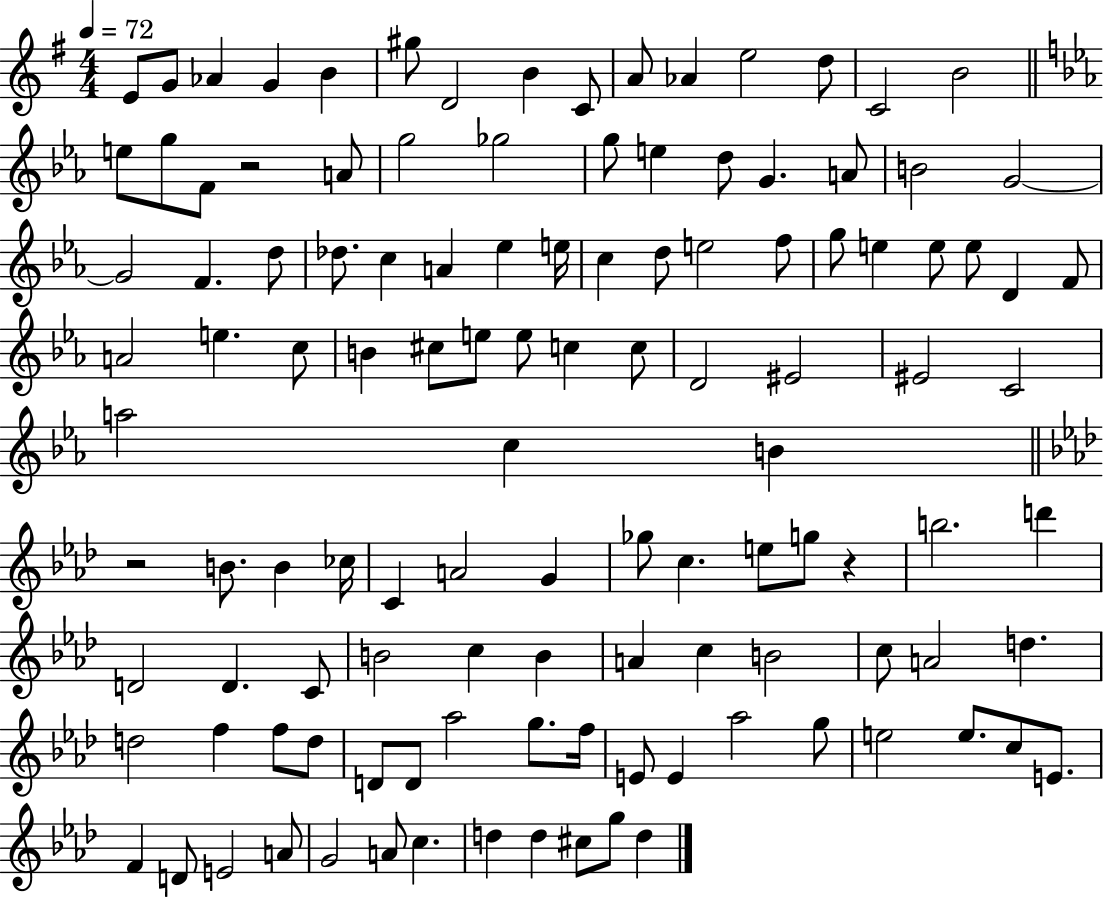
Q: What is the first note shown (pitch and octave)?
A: E4